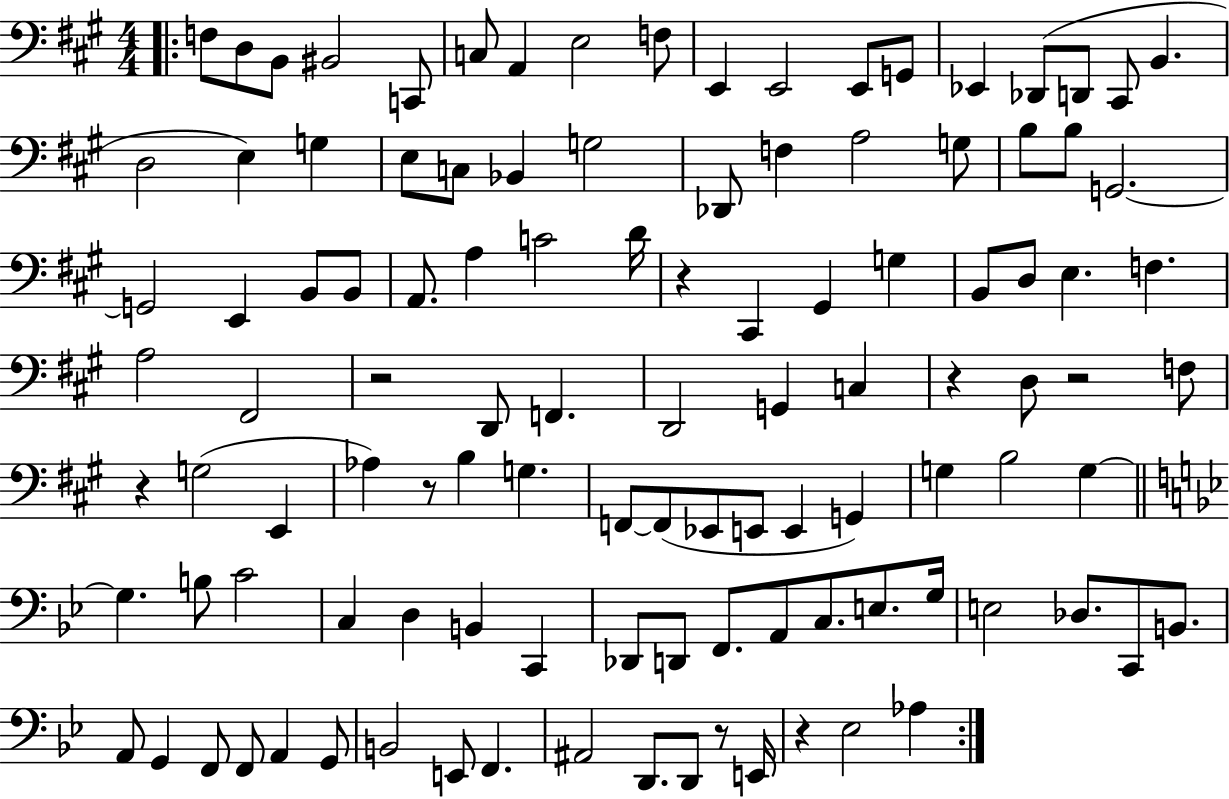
{
  \clef bass
  \numericTimeSignature
  \time 4/4
  \key a \major
  \repeat volta 2 { \bar ".|:" f8 d8 b,8 bis,2 c,8 | c8 a,4 e2 f8 | e,4 e,2 e,8 g,8 | ees,4 des,8( d,8 cis,8 b,4. | \break d2 e4) g4 | e8 c8 bes,4 g2 | des,8 f4 a2 g8 | b8 b8 g,2.~ | \break g,2 e,4 b,8 b,8 | a,8. a4 c'2 d'16 | r4 cis,4 gis,4 g4 | b,8 d8 e4. f4. | \break a2 fis,2 | r2 d,8 f,4. | d,2 g,4 c4 | r4 d8 r2 f8 | \break r4 g2( e,4 | aes4) r8 b4 g4. | f,8~ f,8( ees,8 e,8 e,4 g,4) | g4 b2 g4~ | \break \bar "||" \break \key bes \major g4. b8 c'2 | c4 d4 b,4 c,4 | des,8 d,8 f,8. a,8 c8. e8. g16 | e2 des8. c,8 b,8. | \break a,8 g,4 f,8 f,8 a,4 g,8 | b,2 e,8 f,4. | ais,2 d,8. d,8 r8 e,16 | r4 ees2 aes4 | \break }
}